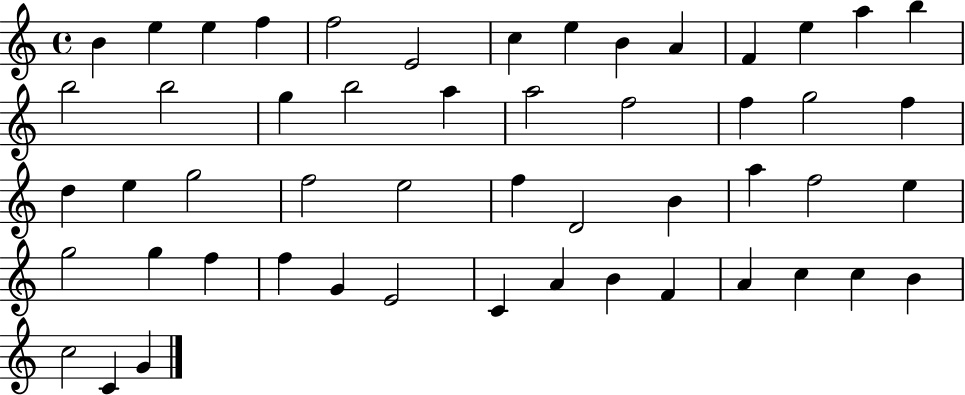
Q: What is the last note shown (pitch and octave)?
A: G4